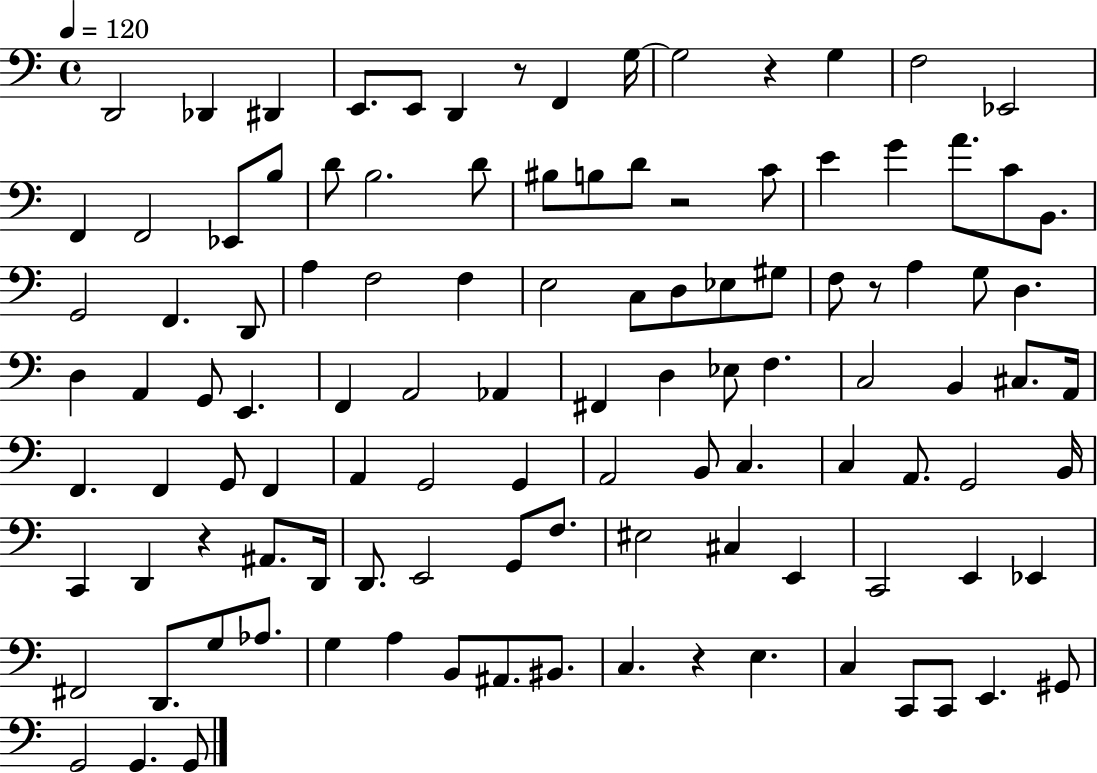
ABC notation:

X:1
T:
M:C
L:1/8
Q:1/4=120
K:C clef=bass
D,,4 _D,,2 ^D,,2 | E,,3/2 E,, D,,2 z F,,2 G,/2- | G,4 z2 G,2 | F,4 _E,,4 |
F,,2 F,,4 _E,, B, | D B,6 D | ^B, =B, D z4 C | E2 G2 A3/2 C B,,3/2 |
G,,4 F,,3 D,, | A,2 F,4 F,2 | E,4 C, D, _E, ^G, | F, z A,2 G, D,3 |
D,2 A,,2 G,, E,,3 | F,,2 A,,4 _A,,2 | ^F,,2 D,2 _E, =F,3 | C,4 B,,2 ^C,3/2 A,,/2 |
F,,3 F,,2 G,, F,,2 | A,,2 G,,4 G,,2 | A,,4 B,, C,3 | C,2 A,,3/2 G,,4 B,,/2 |
C,,2 D,,2 z2 ^A,,3/2 D,,/2 | D,,3/2 E,,4 G,, F,3/2 | ^E,4 ^C,2 =E,,2 | C,,4 E,,2 _E,,2 |
^F,,4 D,,3/2 G, _A,3/2 | G,2 A,2 B,, ^A,,3/2 ^B,,3/2 | C,3 z2 E,3 | C,2 C,, C,, E,,3 ^G,, |
G,,4 G,,3 G,, |]